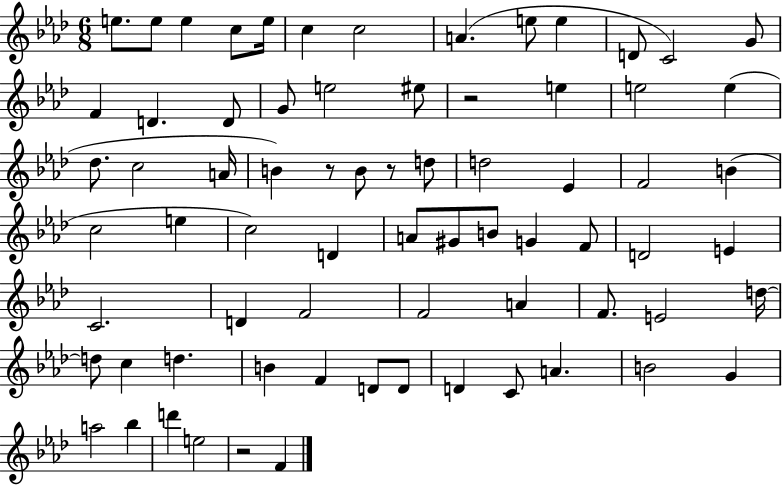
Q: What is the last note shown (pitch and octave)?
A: F4